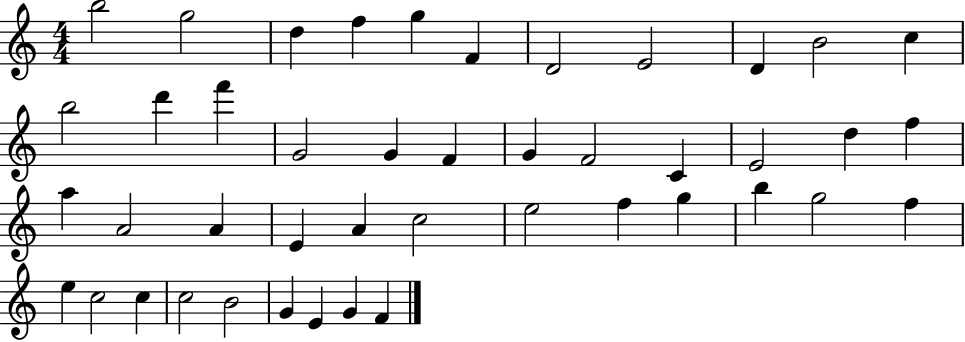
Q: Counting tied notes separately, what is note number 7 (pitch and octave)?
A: D4